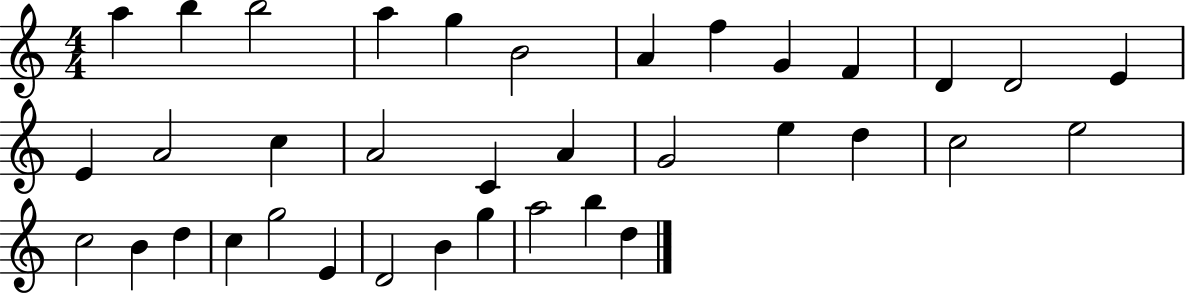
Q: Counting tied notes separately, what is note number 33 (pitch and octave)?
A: G5